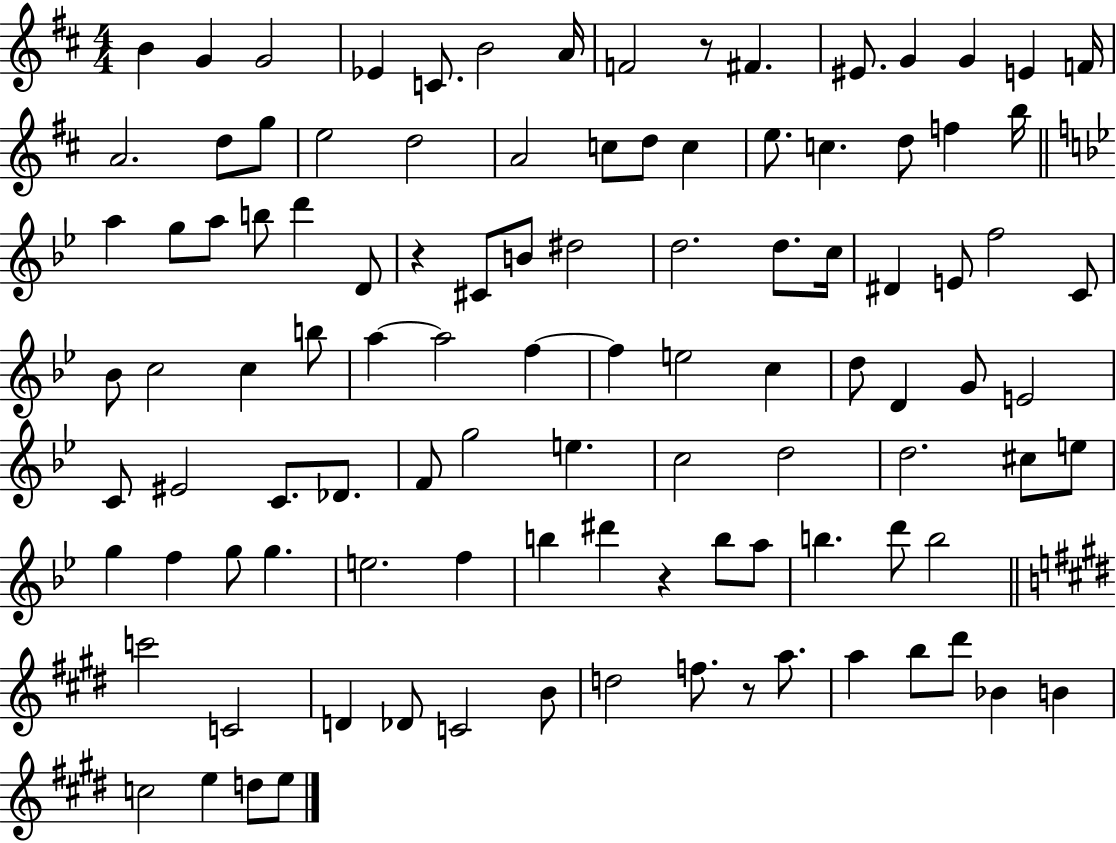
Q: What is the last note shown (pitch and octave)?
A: E5